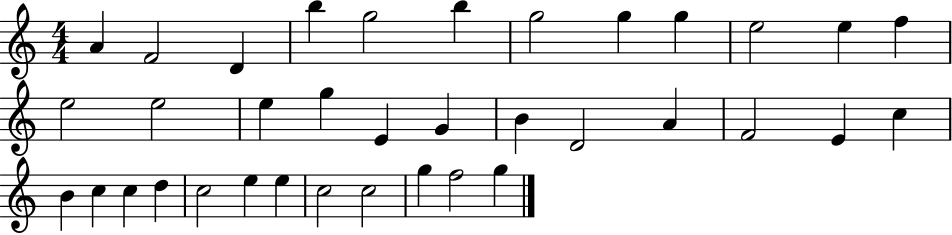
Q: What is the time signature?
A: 4/4